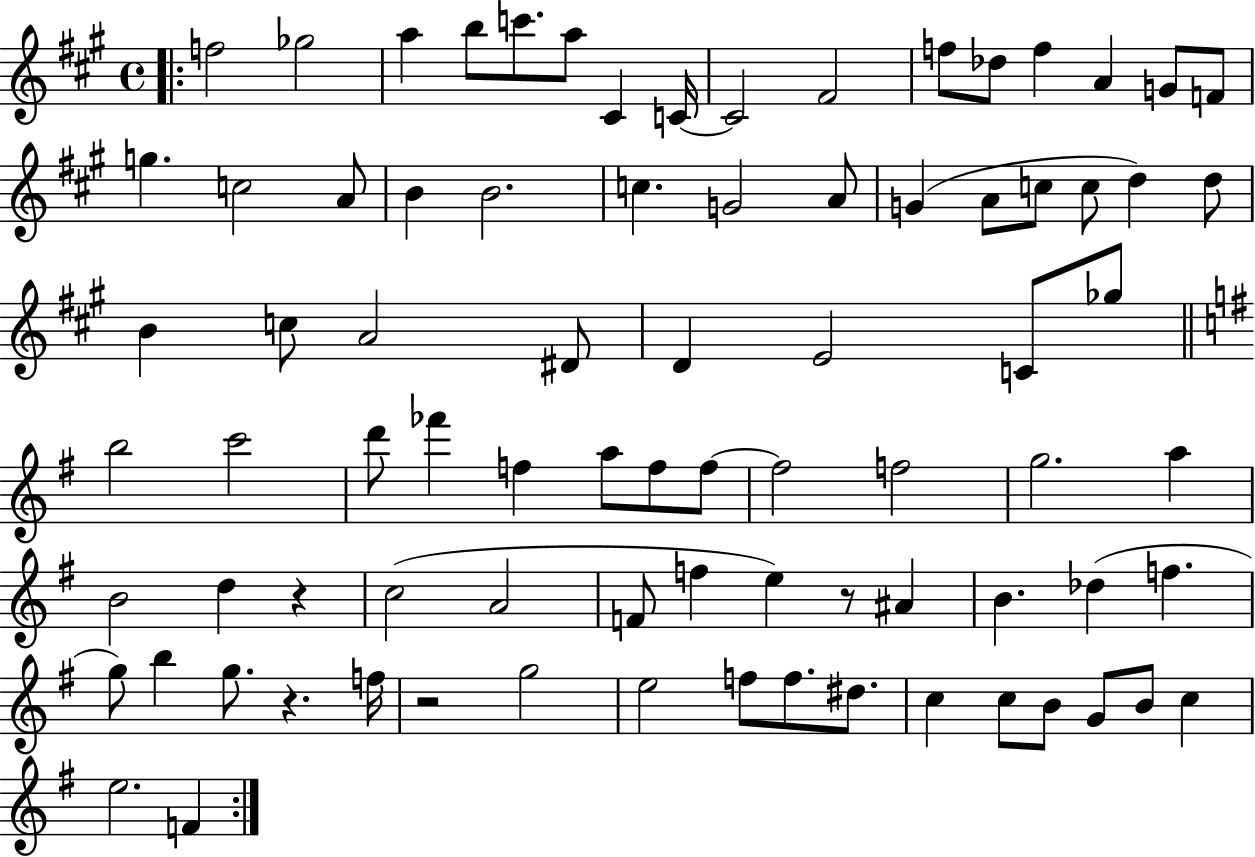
F5/h Gb5/h A5/q B5/e C6/e. A5/e C#4/q C4/s C4/h F#4/h F5/e Db5/e F5/q A4/q G4/e F4/e G5/q. C5/h A4/e B4/q B4/h. C5/q. G4/h A4/e G4/q A4/e C5/e C5/e D5/q D5/e B4/q C5/e A4/h D#4/e D4/q E4/h C4/e Gb5/e B5/h C6/h D6/e Fb6/q F5/q A5/e F5/e F5/e F5/h F5/h G5/h. A5/q B4/h D5/q R/q C5/h A4/h F4/e F5/q E5/q R/e A#4/q B4/q. Db5/q F5/q. G5/e B5/q G5/e. R/q. F5/s R/h G5/h E5/h F5/e F5/e. D#5/e. C5/q C5/e B4/e G4/e B4/e C5/q E5/h. F4/q